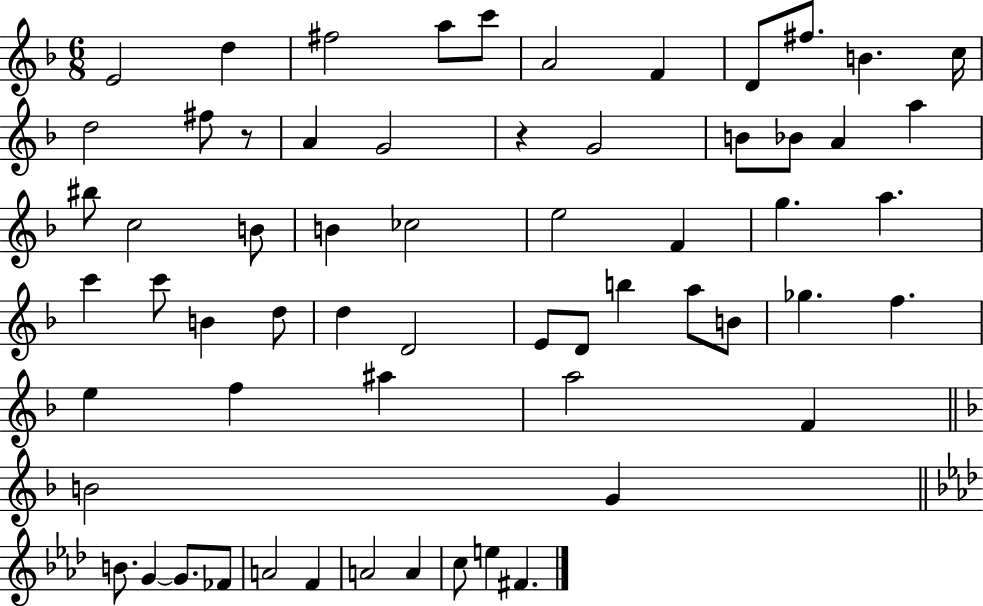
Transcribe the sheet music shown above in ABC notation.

X:1
T:
M:6/8
L:1/8
K:F
E4 d2 | ^f4 a c' | A4 F2 | D ^f3/2 =B3 c/2 |
d4 ^f z | A2 G4 | z2 G4 | =B _B A2 a2 |
^b c4 =B | =B2 _c4 | e4 F2 | g3 a3 |
c'2 c' =B2 d | d2 D4 | E D =b2 a =B | _g3 f3 |
e2 f2 ^a2 | a4 F2 ||
K:F
=B4 G2 ||
K:Ab
=B3/2 G2- G3/2 _F | =A4 F2 | =A4 =A2 | c =e2 ^F3 |]